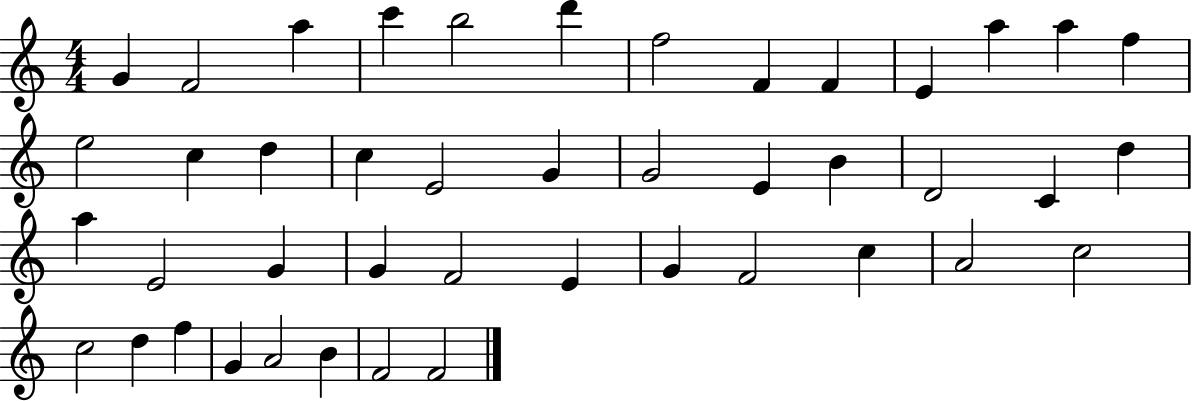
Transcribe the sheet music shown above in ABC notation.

X:1
T:
M:4/4
L:1/8
K:C
G2 F4 a2 | c'2 b4 d'2 | f4 F2 F2 | E2 a2 a2 f2 |
e4 c2 d2 | c2 E4 G2 | G4 E2 B2 | D4 C2 d2 |
a2 E4 G2 | G2 F4 E2 | G2 F4 c2 | A4 c4 |
c4 d2 f2 | G2 A4 B2 | F4 F4 |]